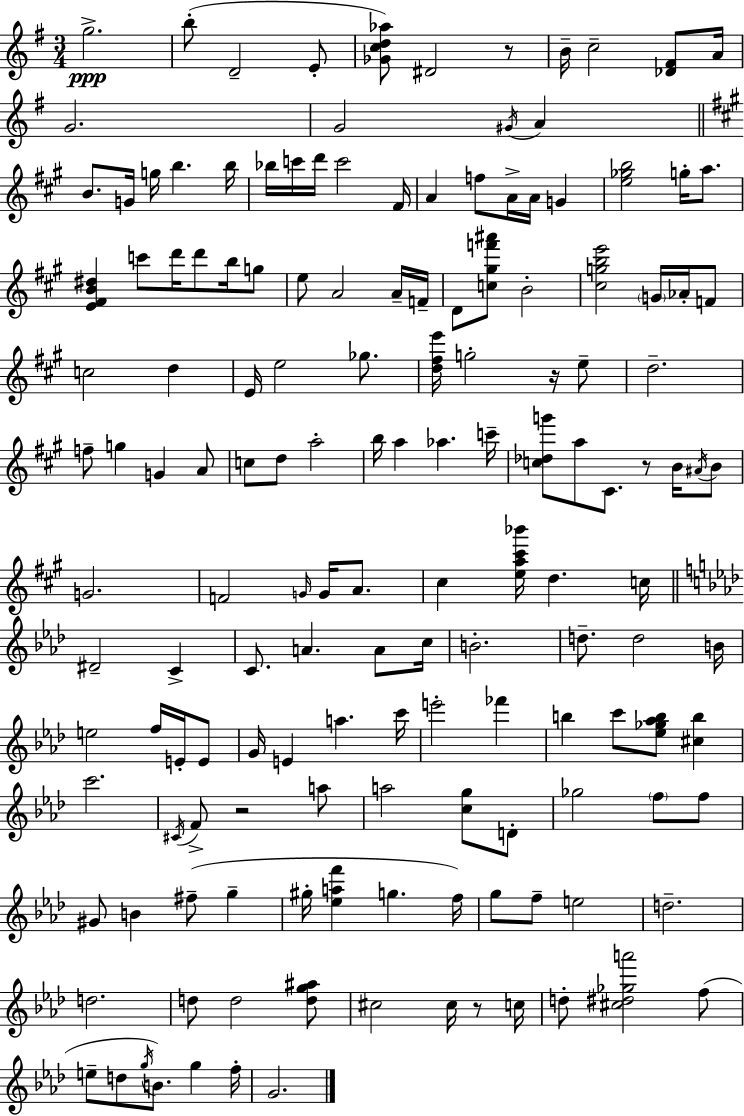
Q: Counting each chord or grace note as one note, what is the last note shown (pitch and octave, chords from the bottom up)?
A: G4